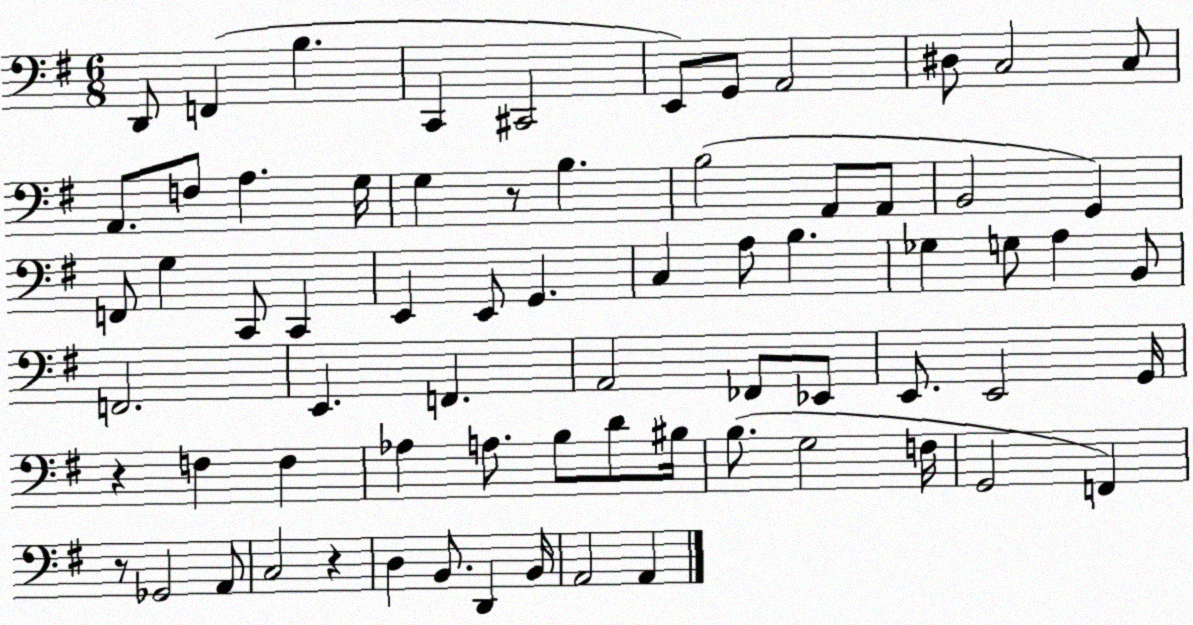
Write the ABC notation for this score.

X:1
T:
M:6/8
L:1/8
K:G clef=bass
D,, (=F,,2 B,3 | C,,2 ^C,,4 | E,,) G,, A,,4 | ^D, C,4 C, |
A,,3/2 =F, A,3 G,/2 | G,2 z B,3 | (B,4 A,, A,, | B,,4 G,,2) |
=F,, G,2 C,, C,,2 | E,,2 E,, G,,3 | C,2 A, B,3 | _G,2 =G, A,2 B,, |
=F,,6 | E,,3 =F,,3 | A,,4 _F,, _E,, | E,,3/2 E,,4 G,,/2 |
z2 =F,2 =F,2 | _A,2 =A,3/2 B, D ^B,/2 | (B,3/2 G,4 =F,/2 | G,,4 =F,,2) |
z _G,,4 A,, | C,4 z2 | D,2 B,,3/2 D,,2 B,,/2 | A,,4 A,,2 |]